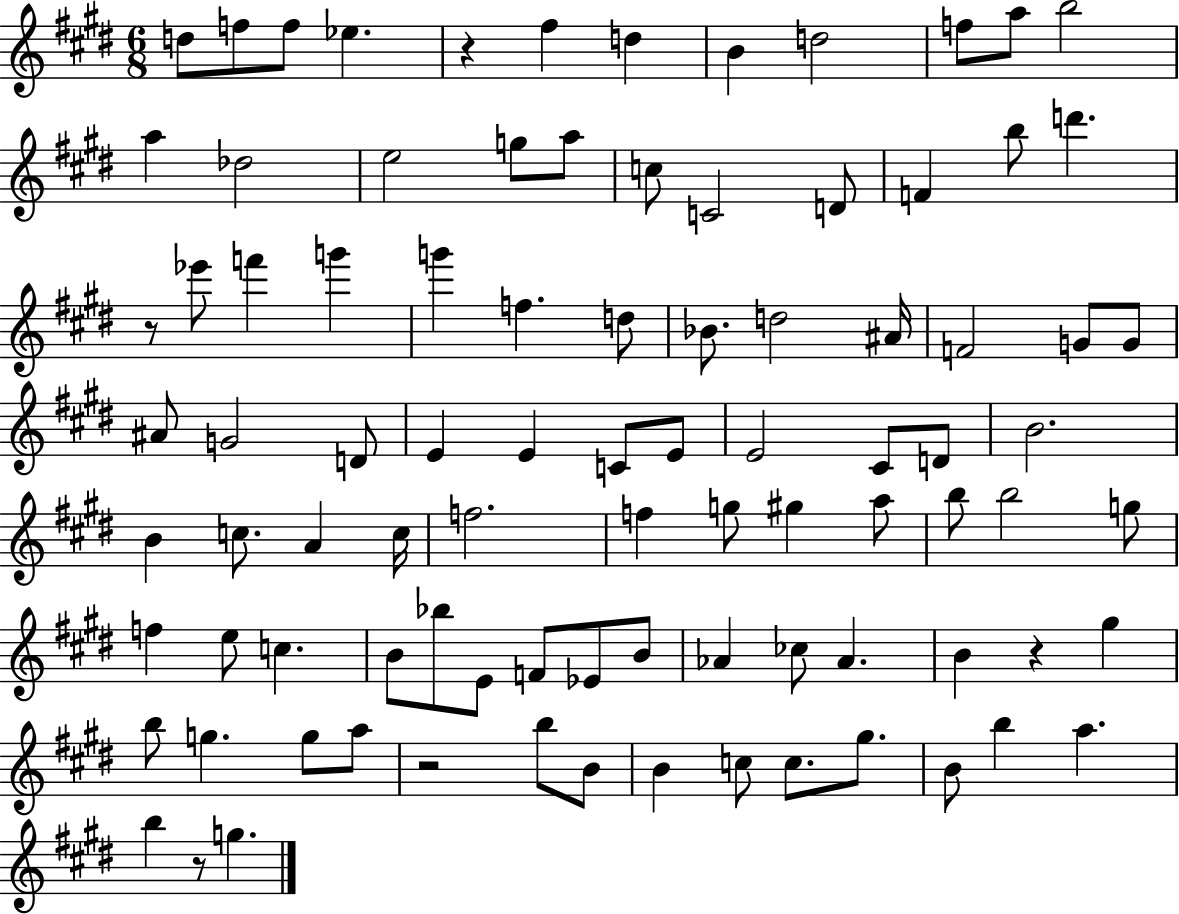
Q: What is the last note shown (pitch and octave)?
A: G5